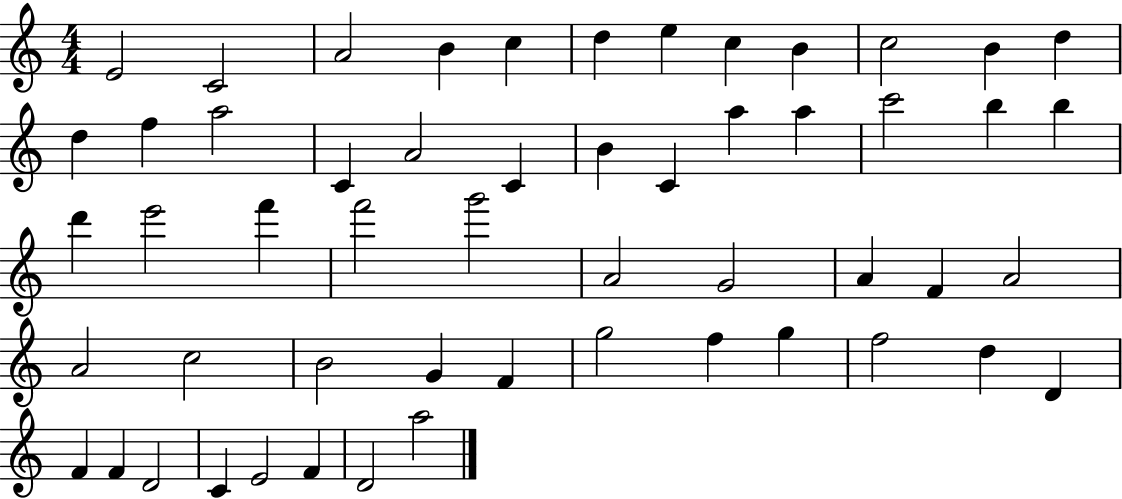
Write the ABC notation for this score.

X:1
T:
M:4/4
L:1/8
K:C
E4 C4 | A4 B2 c2 | d2 e2 c2 B2 | c4 B2 d2 |
d2 f2 a4 | C2 A4 C2 | B2 C2 a2 a2 | c'4 b2 b2 |
d'2 e'4 f'2 | f'4 g'4 | A4 G4 | A2 F2 A4 |
A4 c4 | B4 G2 F2 | g4 f2 g2 | f4 d2 D2 |
F2 F2 D4 | C2 E4 F2 | D4 a4 |]